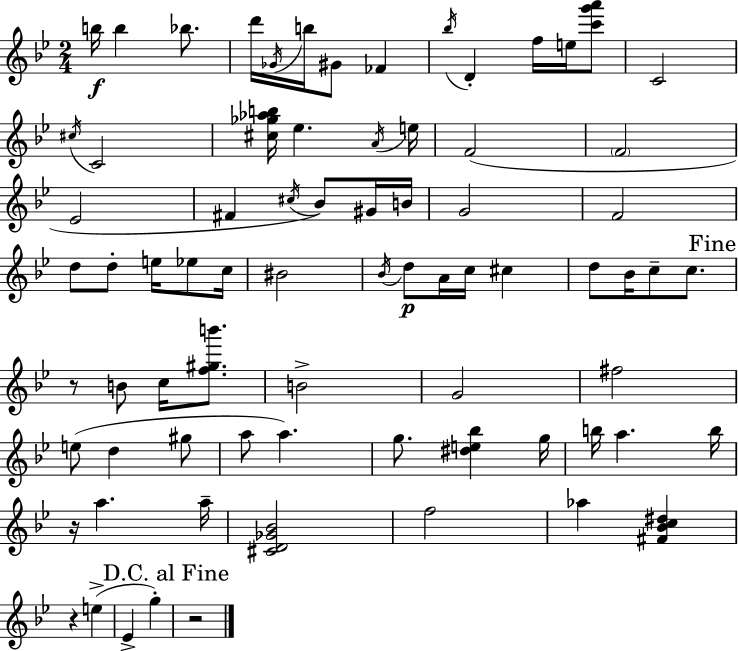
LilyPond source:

{
  \clef treble
  \numericTimeSignature
  \time 2/4
  \key g \minor
  b''16\f b''4 bes''8. | d'''16 \acciaccatura { ges'16 } b''16 gis'8 fes'4 | \acciaccatura { bes''16 } d'4-. f''16 e''16 <c''' g''' a'''>8 | c'2 | \break \acciaccatura { cis''16 } c'2 | <cis'' ges'' aes'' b''>16 ees''4. \acciaccatura { a'16 } e''16 | f'2( | \parenthesize f'2 | \break ees'2 | fis'4 \acciaccatura { cis''16 }) bes'8 gis'16 b'16 | g'2 | f'2 | \break d''8 d''8-. e''16 ees''8 c''16 | bis'2 | \acciaccatura { bes'16 } d''8\p a'16 c''16 cis''4 | d''8 bes'16 c''8-- c''8. | \break \once \override Score.RehearsalMark.break-visibility = #begin-of-line-invisible \once \override Score.RehearsalMark.self-alignment-X = #RIGHT \mark "Fine" r8 b'8 c''16 <f'' gis'' b'''>8. | b'2-> | g'2 | fis''2 | \break e''8( d''4 gis''8 | a''8 a''4.) | g''8. <dis'' e'' bes''>4 g''16 | b''16 a''4. b''16 | \break r16 a''4. a''16-- | <cis' d' ges' bes'>2 | f''2 | aes''4 <fis' bes' c'' dis''>4 | \break r4 e''4->( | ees'4-> g''4-.) | r2 | \once \override Score.RehearsalMark.break-visibility = #begin-of-line-invisible \once \override Score.RehearsalMark.self-alignment-X = #RIGHT \mark "D.C. al Fine" \bar "|."
}